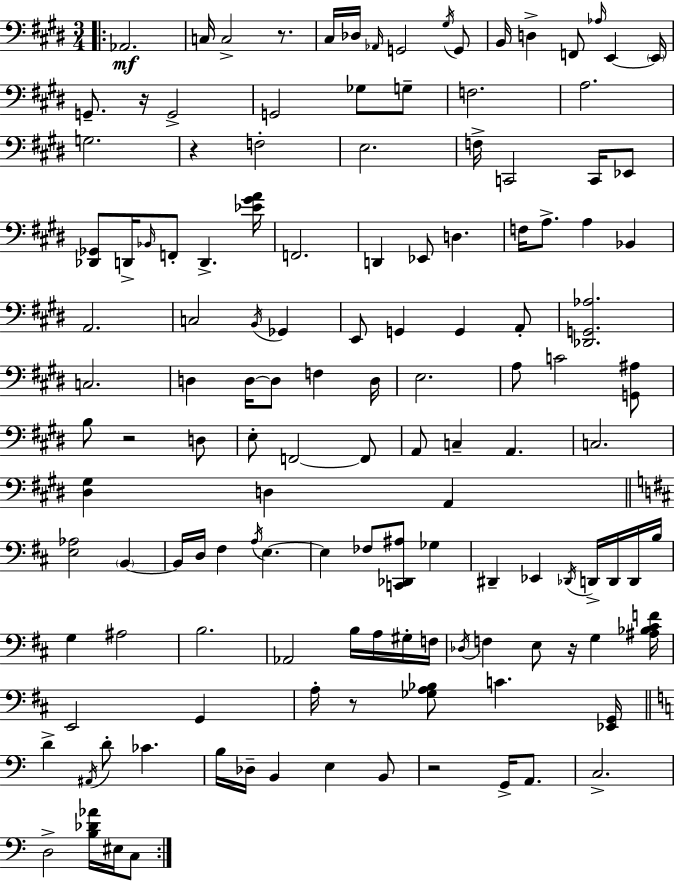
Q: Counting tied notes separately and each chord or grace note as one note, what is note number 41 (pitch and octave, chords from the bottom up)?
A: A3